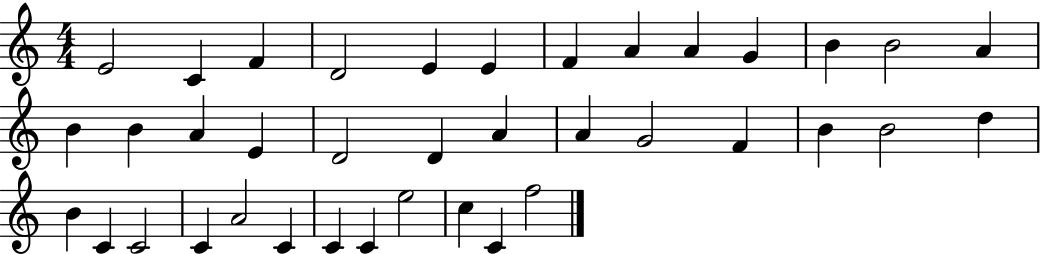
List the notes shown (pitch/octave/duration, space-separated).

E4/h C4/q F4/q D4/h E4/q E4/q F4/q A4/q A4/q G4/q B4/q B4/h A4/q B4/q B4/q A4/q E4/q D4/h D4/q A4/q A4/q G4/h F4/q B4/q B4/h D5/q B4/q C4/q C4/h C4/q A4/h C4/q C4/q C4/q E5/h C5/q C4/q F5/h